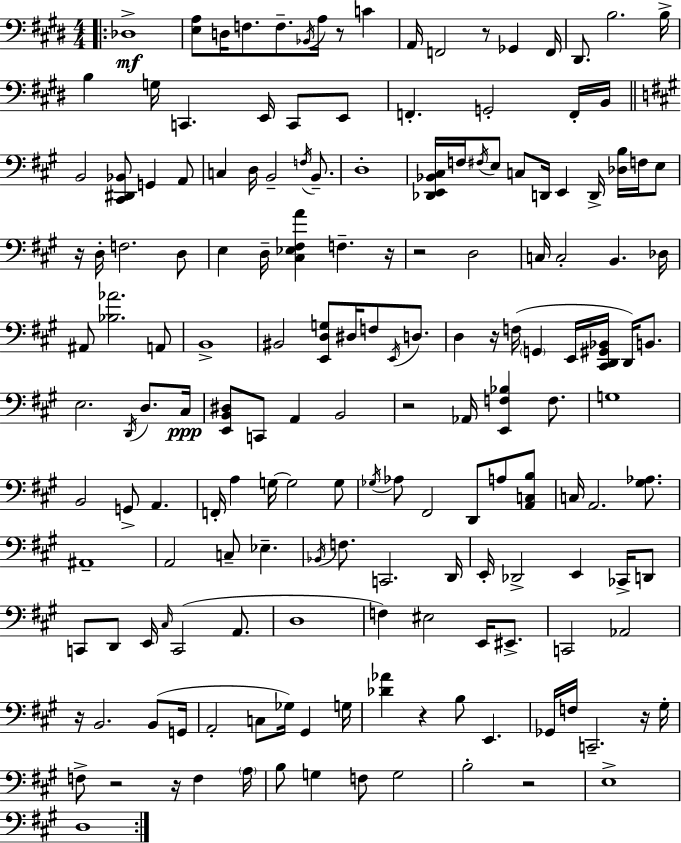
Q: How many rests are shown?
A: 13